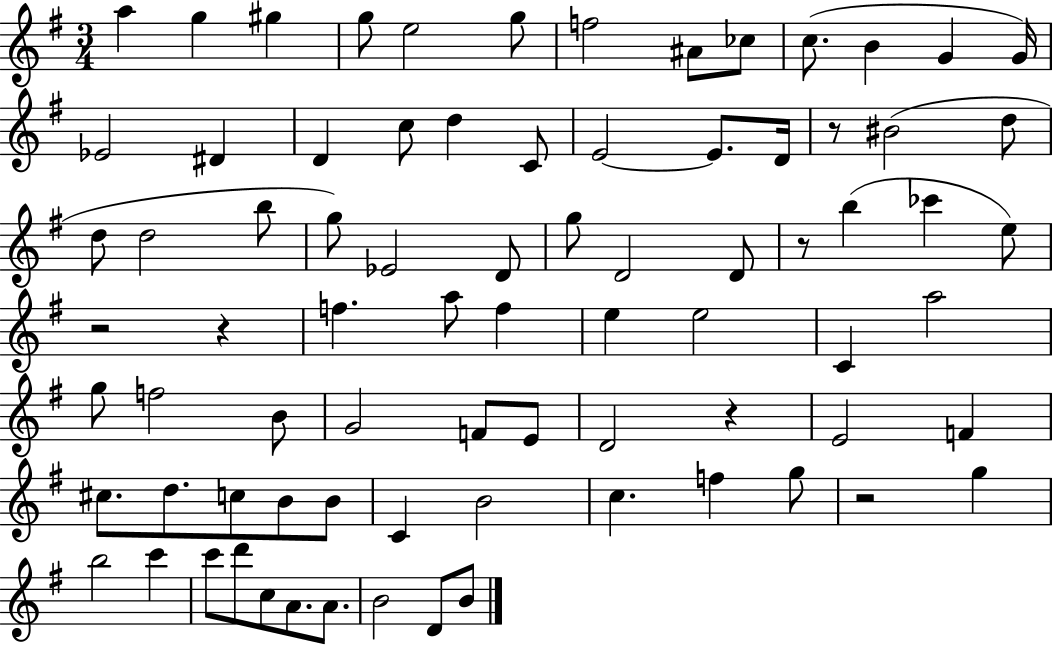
{
  \clef treble
  \numericTimeSignature
  \time 3/4
  \key g \major
  a''4 g''4 gis''4 | g''8 e''2 g''8 | f''2 ais'8 ces''8 | c''8.( b'4 g'4 g'16) | \break ees'2 dis'4 | d'4 c''8 d''4 c'8 | e'2~ e'8. d'16 | r8 bis'2( d''8 | \break d''8 d''2 b''8 | g''8) ees'2 d'8 | g''8 d'2 d'8 | r8 b''4( ces'''4 e''8) | \break r2 r4 | f''4. a''8 f''4 | e''4 e''2 | c'4 a''2 | \break g''8 f''2 b'8 | g'2 f'8 e'8 | d'2 r4 | e'2 f'4 | \break cis''8. d''8. c''8 b'8 b'8 | c'4 b'2 | c''4. f''4 g''8 | r2 g''4 | \break b''2 c'''4 | c'''8 d'''8 c''8 a'8. a'8. | b'2 d'8 b'8 | \bar "|."
}